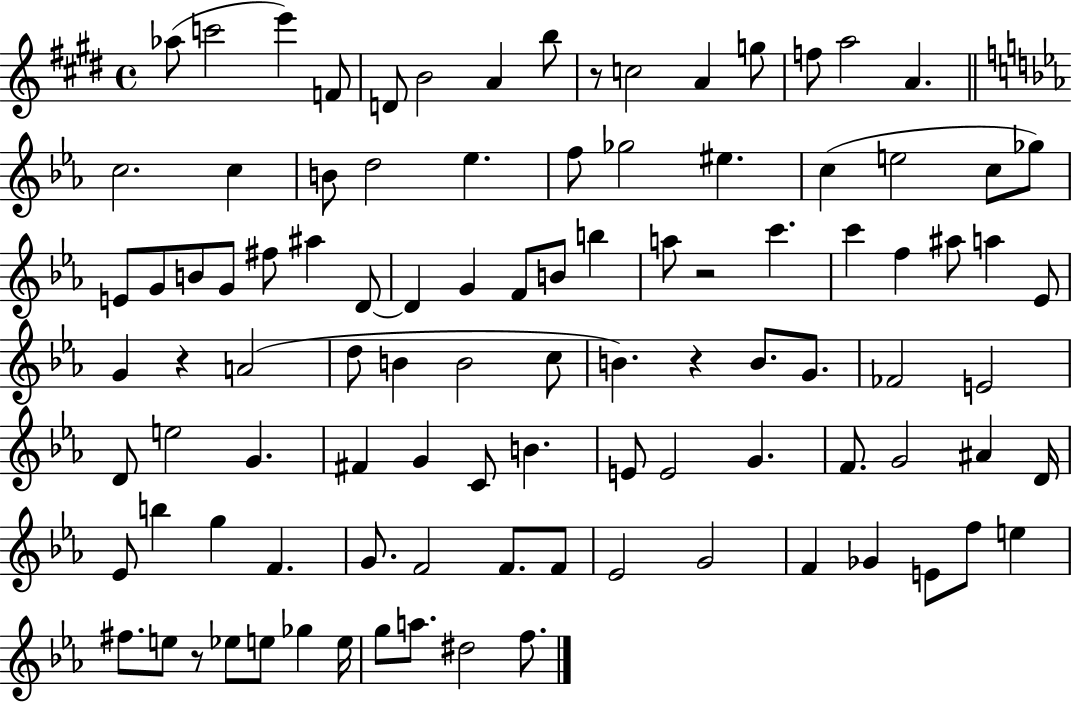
X:1
T:
M:C
L:1/8
K:E
(_a =c'4 e'2) =F | =D B4 A2 b | z =c4 A2 =g | =f a4 A3 ||
K:Eb
c6 c2 | =B d4 e3 | f _g4 ^e3 | (c2 =e4 c _g) |
=E G =B G ^f ^a2 D- | D2 G2 F =B =b2 | =a z4 c'3 | c'2 f2 ^a =a2 E |
G2 z2 (=A4 | d =B2 =B4 c | =B3) z2 =B3/2 G3/2 | _F4 =E4 |
D =e4 G3 | ^F2 G2 C =B3 | =E =E4 G3 | F3/2 G4 ^A2 D/2 |
E =b2 g2 F3 | G3/2 F4 F3/2 F | E4 G4 | F2 _G2 =E f =e2 |
^f3/2 =e z _e =e _g2 =e/2 | g =a3/2 ^d4 f3/2 |]